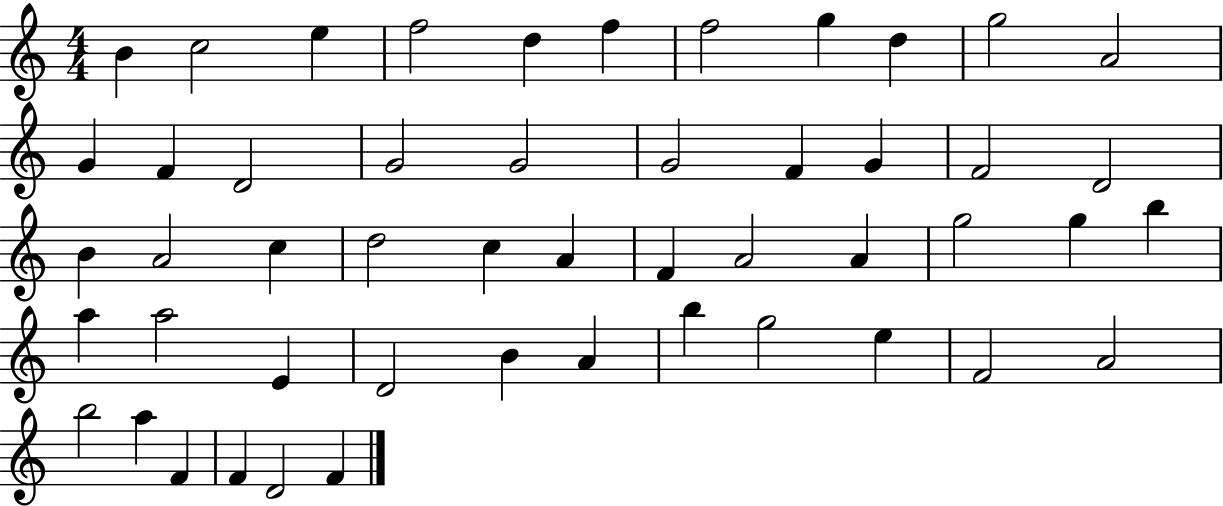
X:1
T:
M:4/4
L:1/8
K:C
B2 c4 e2 | f4 d2 f2 | f4 g2 d2 | g4 A4 |
G2 F2 D4 | G4 G4 | G4 F2 G2 | F4 D4 |
B2 A4 c2 | d4 c2 A2 | F2 A4 A2 | g4 g2 b2 |
a2 a4 E2 | D4 B2 A2 | b2 g4 e2 | F4 A4 |
b4 a2 F2 | F2 D4 F2 |]